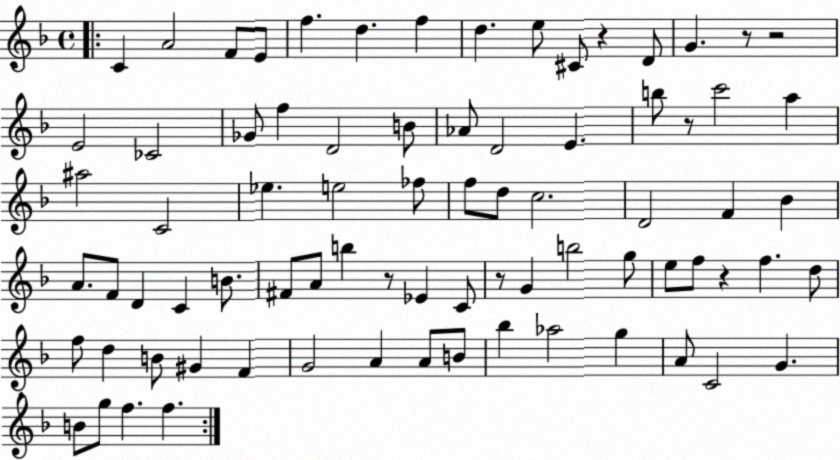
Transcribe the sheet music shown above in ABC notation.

X:1
T:
M:C
L:1/8
K:F
|: C2 A4 F E | f3 d3 f2 | d3 e ^C z2 D | G3 z z4 |
E4 _C4 | _G f2 D4 =B | _A D4 E3 | =b z c'4 a2 |
^a4 C4 | _e3 =e4 _f | f d c6 | D4 F2 B2 |
A3/2 F D2 C2 =B3/2 | ^F A =b2 z _E2 C | z G2 =b4 g | e f z2 f3 d |
f d2 =B ^G2 F2 | G4 A2 A =B | b2 _a4 g2 | A C4 G3 |
=B g f3 f3 :|